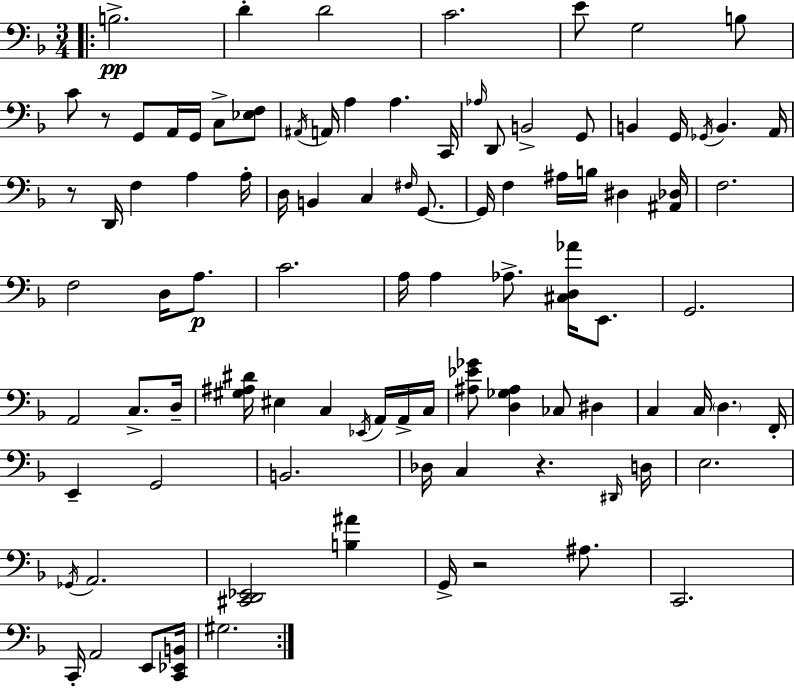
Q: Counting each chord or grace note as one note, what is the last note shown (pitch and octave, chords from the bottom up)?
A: G#3